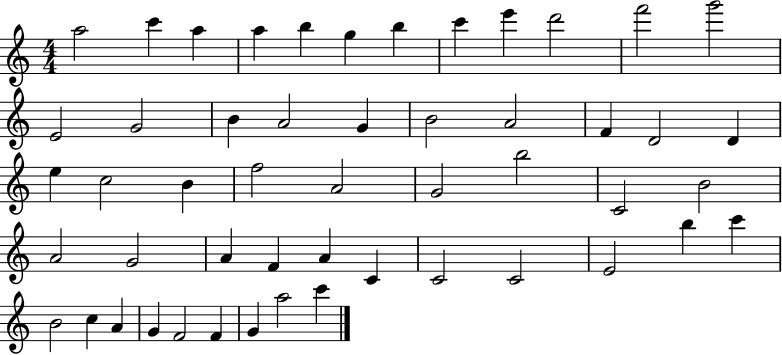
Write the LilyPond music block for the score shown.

{
  \clef treble
  \numericTimeSignature
  \time 4/4
  \key c \major
  a''2 c'''4 a''4 | a''4 b''4 g''4 b''4 | c'''4 e'''4 d'''2 | f'''2 g'''2 | \break e'2 g'2 | b'4 a'2 g'4 | b'2 a'2 | f'4 d'2 d'4 | \break e''4 c''2 b'4 | f''2 a'2 | g'2 b''2 | c'2 b'2 | \break a'2 g'2 | a'4 f'4 a'4 c'4 | c'2 c'2 | e'2 b''4 c'''4 | \break b'2 c''4 a'4 | g'4 f'2 f'4 | g'4 a''2 c'''4 | \bar "|."
}